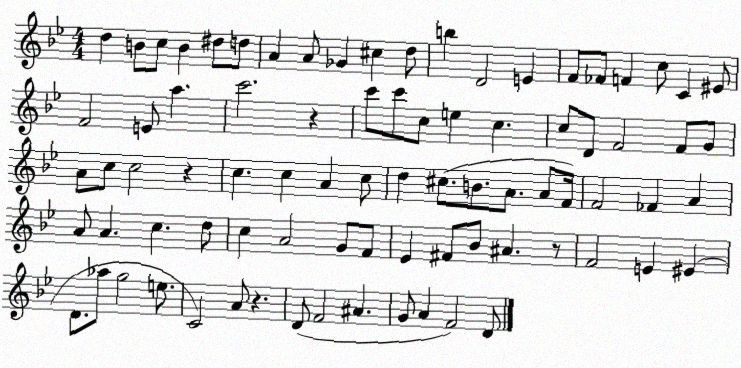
X:1
T:
M:4/4
L:1/8
K:Bb
d2 =B c =B2 ^d =d | A2 A _G2 ^c2 d | =b2 D4 =E2 | F _F =F2 c C2 ^E |
F4 =E a3 | c'6 z2 | c' c' c =e2 c3 | c D F4 F G |
A c c4 z2 | c3 c2 A2 c | d2 (^c3/2 =B3/2 A3/2 A F/2) | F4 _F2 A2 |
A A3 c3 d | c2 A4 G F | E2 ^F B ^A3 z | F4 =E2 (^E2 |
D3/2 _a g4 =e3/2 | C4) A z3 | (D F4 ^A3 | G A2 F4) D |]